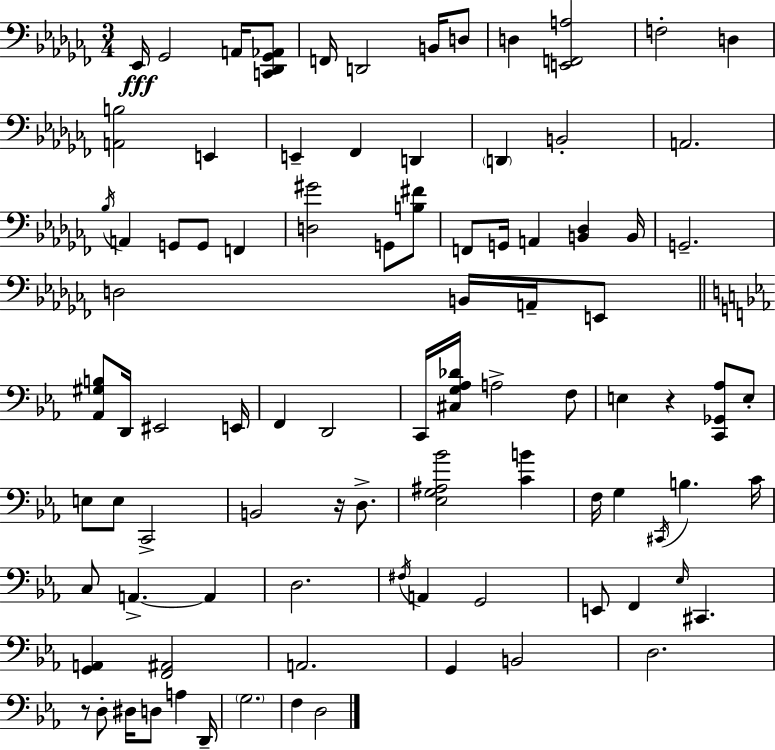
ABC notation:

X:1
T:
M:3/4
L:1/8
K:Abm clef=bass
!fff!E,,/2 G,,4 =A,,/2 [=C,,D,,G,,_A,,] | =F,,/2 =D,,4 =B,,/2 =D, | =D,2 [=E,,=F,,=A,]4 | .=F,4 =D,2 |
[=A,,=B,]4 =E,,2 | !tenuto!=E,,2 F,,2 =D,,2 | =D,,2 .=B,,4 | =A,,6 |
{/B,/2} =A,,2 =G,, =G,, =F,,2 | [=D,^G]4 =G,, [=B,^F] | =F,, =G,,/2 =A,,2 [=B,,D,]2 =B,,/2 | !tenuto!=G,,6 |
=D,4 =B,,/2 !tenuto!=A,,/2 =E,, ||
K:Eb clef=bass
[A,,^G,=B,] D,,/2 ^E,,4 =E,,/2 | F,,2 D,,4 | C,,/2 [^C,G,A,_D]/2 !accent!=A,4 F, | =E,2 z2 [C,,_G,,A,] .=E, |
=E, =E, !accent!C,,4 | =B,,4 z/2 !accent!D,3/2 | [E,G,^A,B]4 [C=B]2 | F,/2 G,2 {/^C,,/2} =B,3 =C/2 |
C, !accent!=A,,3- =A,,2 | D,6 | {/^F,/2} =A,,2 G,,4 | =E,, F,,2 {_E,/2} ^C,,3 |
[G,,=A,,]2 [F,,^A,,]4 | =A,,6 | G,,2 =B,,4 | D,6 |
z .D, ^D,/2 =D, =A,2 !tenuto!=D,,/2 | G,6 | F,2 D,4 |]